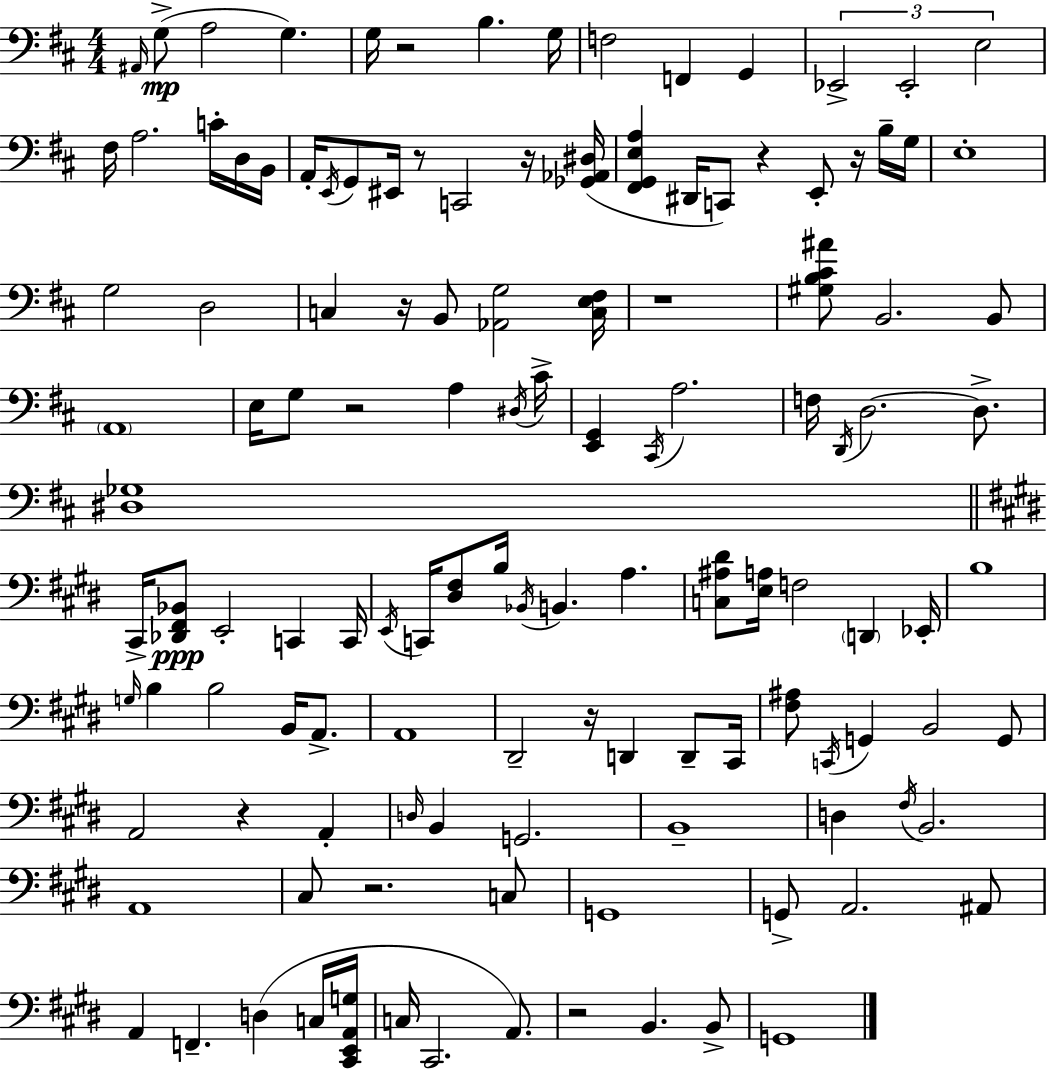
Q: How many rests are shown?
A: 12